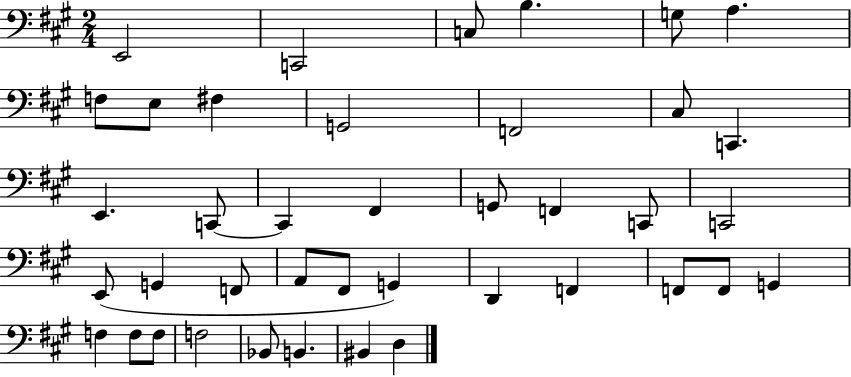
{
  \clef bass
  \numericTimeSignature
  \time 2/4
  \key a \major
  e,2 | c,2 | c8 b4. | g8 a4. | \break f8 e8 fis4 | g,2 | f,2 | cis8 c,4. | \break e,4. c,8~ | c,4 fis,4 | g,8 f,4 c,8 | c,2 | \break e,8( g,4 f,8 | a,8 fis,8 g,4) | d,4 f,4 | f,8 f,8 g,4 | \break f4 f8 f8 | f2 | bes,8 b,4. | bis,4 d4 | \break \bar "|."
}